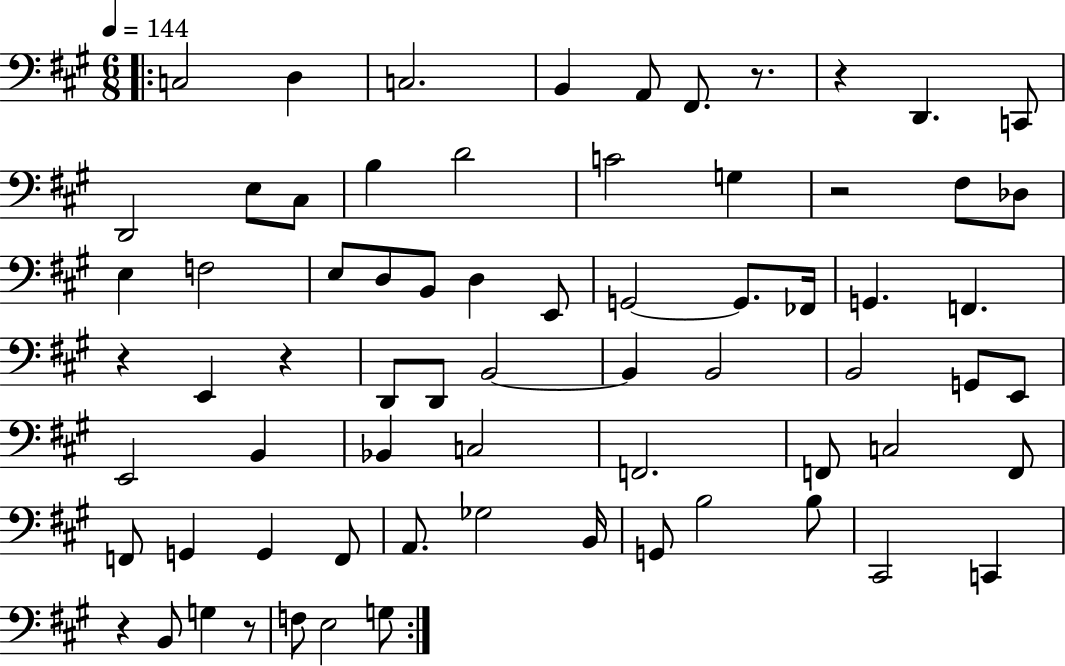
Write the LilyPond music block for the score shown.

{
  \clef bass
  \numericTimeSignature
  \time 6/8
  \key a \major
  \tempo 4 = 144
  \repeat volta 2 { \bar ".|:" c2 d4 | c2. | b,4 a,8 fis,8. r8. | r4 d,4. c,8 | \break d,2 e8 cis8 | b4 d'2 | c'2 g4 | r2 fis8 des8 | \break e4 f2 | e8 d8 b,8 d4 e,8 | g,2~ g,8. fes,16 | g,4. f,4. | \break r4 e,4 r4 | d,8 d,8 b,2~ | b,4 b,2 | b,2 g,8 e,8 | \break e,2 b,4 | bes,4 c2 | f,2. | f,8 c2 f,8 | \break f,8 g,4 g,4 f,8 | a,8. ges2 b,16 | g,8 b2 b8 | cis,2 c,4 | \break r4 b,8 g4 r8 | f8 e2 g8 | }
}